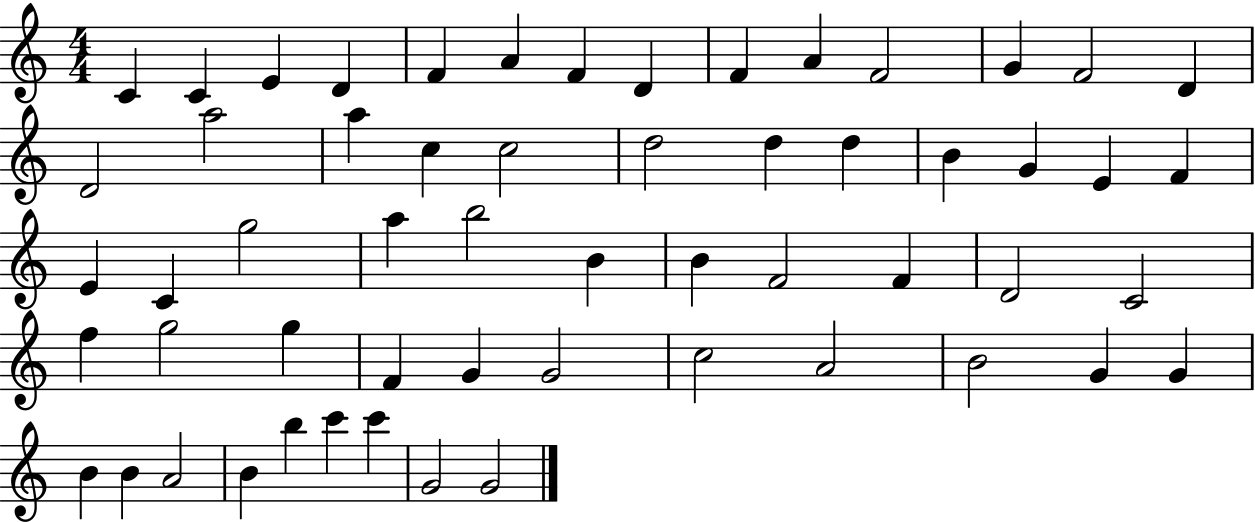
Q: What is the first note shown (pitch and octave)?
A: C4